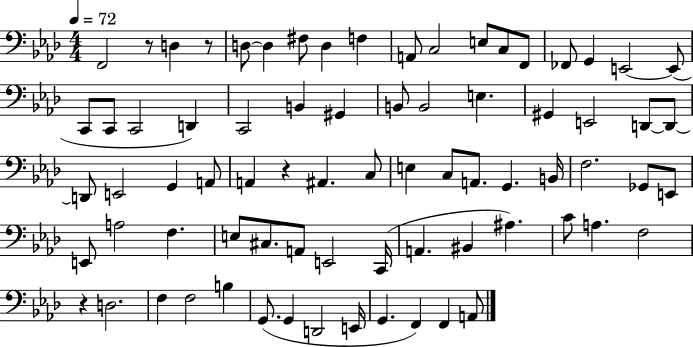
{
  \clef bass
  \numericTimeSignature
  \time 4/4
  \key aes \major
  \tempo 4 = 72
  f,2 r8 d4 r8 | d8~ d4 fis8 d4 f4 | a,8 c2 e8 c8 f,8 | fes,8 g,4 e,2~ e,8( | \break c,8 c,8 c,2 d,4) | c,2 b,4 gis,4 | b,8 b,2 e4. | gis,4 e,2 d,8~ d,8~ | \break d,8 e,2 g,4 a,8 | a,4 r4 ais,4. c8 | e4 c8 a,8. g,4. b,16 | f2. ges,8 e,8 | \break e,8 a2 f4. | e8 cis8. a,8 e,2 c,16( | a,4. bis,4 ais4.) | c'8 a4. f2 | \break r4 d2. | f4 f2 b4 | g,8.( g,4 d,2 e,16 | g,4. f,4) f,4 a,8 | \break \bar "|."
}